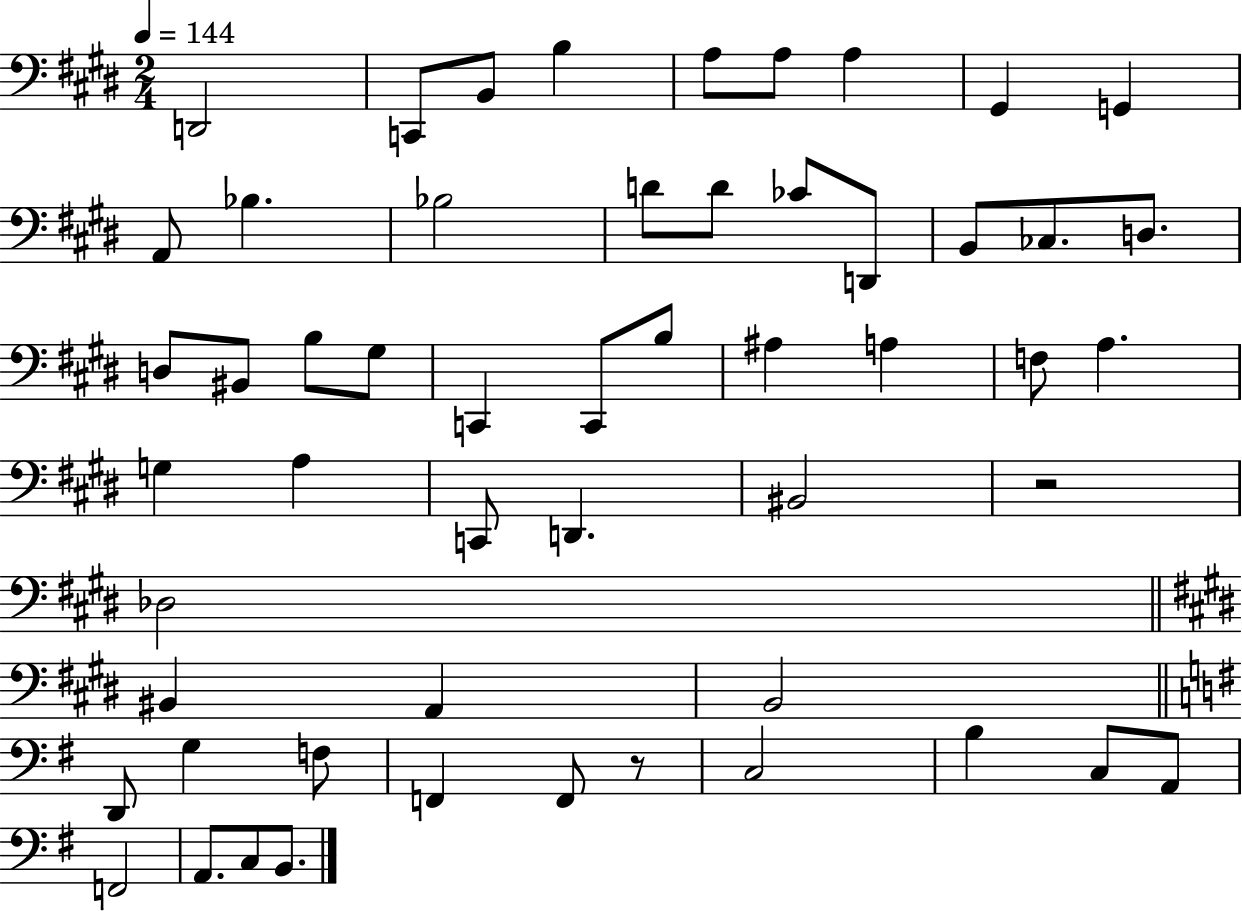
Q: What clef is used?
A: bass